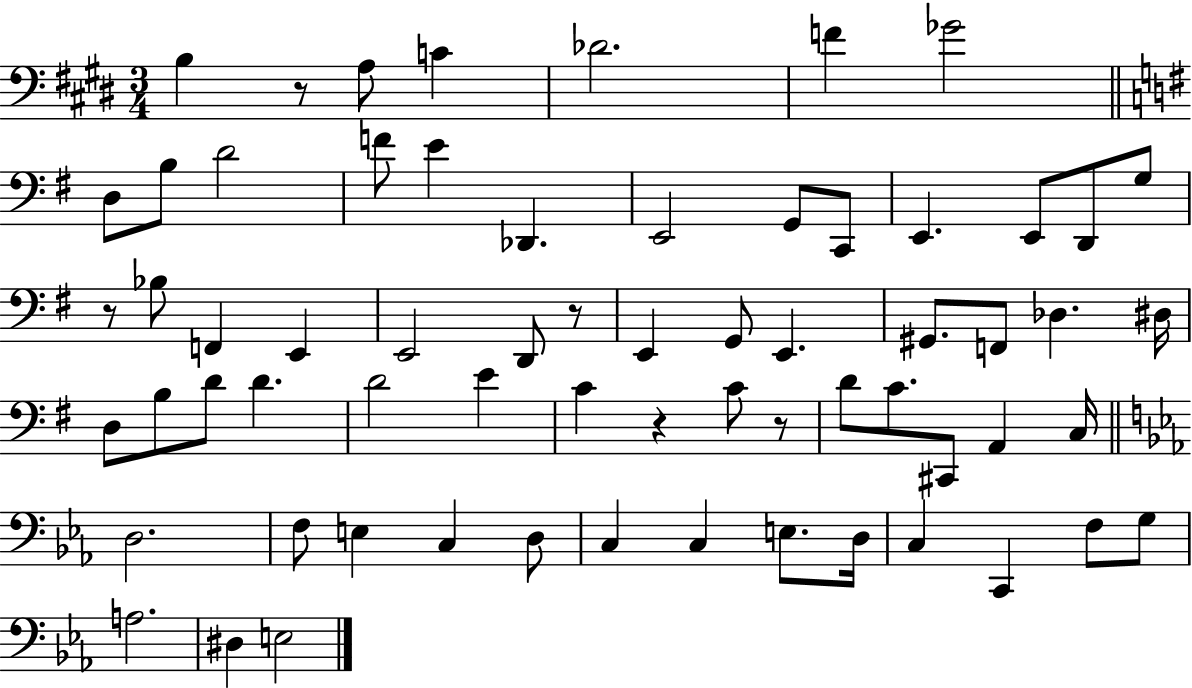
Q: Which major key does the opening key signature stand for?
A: E major